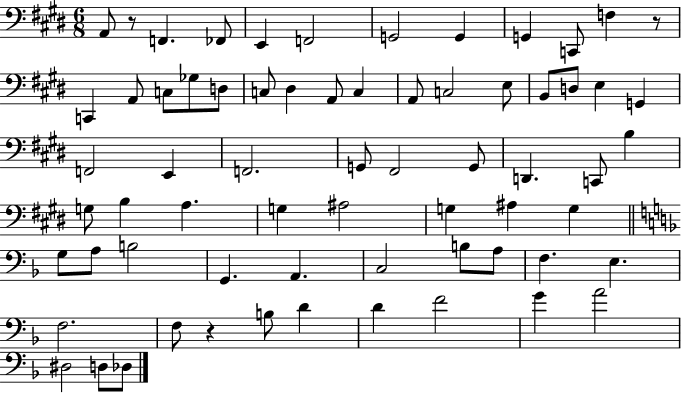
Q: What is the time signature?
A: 6/8